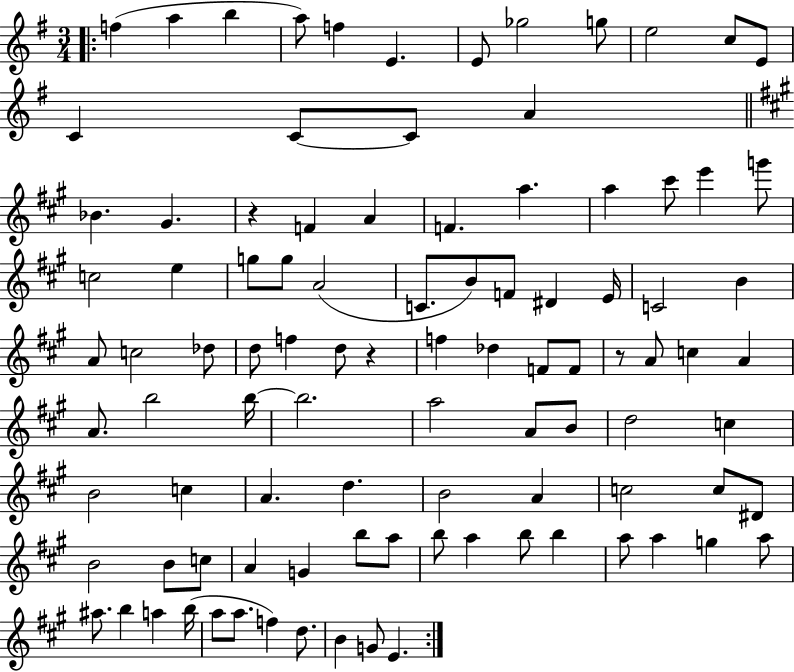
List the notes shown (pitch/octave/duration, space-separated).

F5/q A5/q B5/q A5/e F5/q E4/q. E4/e Gb5/h G5/e E5/h C5/e E4/e C4/q C4/e C4/e A4/q Bb4/q. G#4/q. R/q F4/q A4/q F4/q. A5/q. A5/q C#6/e E6/q G6/e C5/h E5/q G5/e G5/e A4/h C4/e. B4/e F4/e D#4/q E4/s C4/h B4/q A4/e C5/h Db5/e D5/e F5/q D5/e R/q F5/q Db5/q F4/e F4/e R/e A4/e C5/q A4/q A4/e. B5/h B5/s B5/h. A5/h A4/e B4/e D5/h C5/q B4/h C5/q A4/q. D5/q. B4/h A4/q C5/h C5/e D#4/e B4/h B4/e C5/e A4/q G4/q B5/e A5/e B5/e A5/q B5/e B5/q A5/e A5/q G5/q A5/e A#5/e. B5/q A5/q B5/s A5/e A5/e. F5/q D5/e. B4/q G4/e E4/q.